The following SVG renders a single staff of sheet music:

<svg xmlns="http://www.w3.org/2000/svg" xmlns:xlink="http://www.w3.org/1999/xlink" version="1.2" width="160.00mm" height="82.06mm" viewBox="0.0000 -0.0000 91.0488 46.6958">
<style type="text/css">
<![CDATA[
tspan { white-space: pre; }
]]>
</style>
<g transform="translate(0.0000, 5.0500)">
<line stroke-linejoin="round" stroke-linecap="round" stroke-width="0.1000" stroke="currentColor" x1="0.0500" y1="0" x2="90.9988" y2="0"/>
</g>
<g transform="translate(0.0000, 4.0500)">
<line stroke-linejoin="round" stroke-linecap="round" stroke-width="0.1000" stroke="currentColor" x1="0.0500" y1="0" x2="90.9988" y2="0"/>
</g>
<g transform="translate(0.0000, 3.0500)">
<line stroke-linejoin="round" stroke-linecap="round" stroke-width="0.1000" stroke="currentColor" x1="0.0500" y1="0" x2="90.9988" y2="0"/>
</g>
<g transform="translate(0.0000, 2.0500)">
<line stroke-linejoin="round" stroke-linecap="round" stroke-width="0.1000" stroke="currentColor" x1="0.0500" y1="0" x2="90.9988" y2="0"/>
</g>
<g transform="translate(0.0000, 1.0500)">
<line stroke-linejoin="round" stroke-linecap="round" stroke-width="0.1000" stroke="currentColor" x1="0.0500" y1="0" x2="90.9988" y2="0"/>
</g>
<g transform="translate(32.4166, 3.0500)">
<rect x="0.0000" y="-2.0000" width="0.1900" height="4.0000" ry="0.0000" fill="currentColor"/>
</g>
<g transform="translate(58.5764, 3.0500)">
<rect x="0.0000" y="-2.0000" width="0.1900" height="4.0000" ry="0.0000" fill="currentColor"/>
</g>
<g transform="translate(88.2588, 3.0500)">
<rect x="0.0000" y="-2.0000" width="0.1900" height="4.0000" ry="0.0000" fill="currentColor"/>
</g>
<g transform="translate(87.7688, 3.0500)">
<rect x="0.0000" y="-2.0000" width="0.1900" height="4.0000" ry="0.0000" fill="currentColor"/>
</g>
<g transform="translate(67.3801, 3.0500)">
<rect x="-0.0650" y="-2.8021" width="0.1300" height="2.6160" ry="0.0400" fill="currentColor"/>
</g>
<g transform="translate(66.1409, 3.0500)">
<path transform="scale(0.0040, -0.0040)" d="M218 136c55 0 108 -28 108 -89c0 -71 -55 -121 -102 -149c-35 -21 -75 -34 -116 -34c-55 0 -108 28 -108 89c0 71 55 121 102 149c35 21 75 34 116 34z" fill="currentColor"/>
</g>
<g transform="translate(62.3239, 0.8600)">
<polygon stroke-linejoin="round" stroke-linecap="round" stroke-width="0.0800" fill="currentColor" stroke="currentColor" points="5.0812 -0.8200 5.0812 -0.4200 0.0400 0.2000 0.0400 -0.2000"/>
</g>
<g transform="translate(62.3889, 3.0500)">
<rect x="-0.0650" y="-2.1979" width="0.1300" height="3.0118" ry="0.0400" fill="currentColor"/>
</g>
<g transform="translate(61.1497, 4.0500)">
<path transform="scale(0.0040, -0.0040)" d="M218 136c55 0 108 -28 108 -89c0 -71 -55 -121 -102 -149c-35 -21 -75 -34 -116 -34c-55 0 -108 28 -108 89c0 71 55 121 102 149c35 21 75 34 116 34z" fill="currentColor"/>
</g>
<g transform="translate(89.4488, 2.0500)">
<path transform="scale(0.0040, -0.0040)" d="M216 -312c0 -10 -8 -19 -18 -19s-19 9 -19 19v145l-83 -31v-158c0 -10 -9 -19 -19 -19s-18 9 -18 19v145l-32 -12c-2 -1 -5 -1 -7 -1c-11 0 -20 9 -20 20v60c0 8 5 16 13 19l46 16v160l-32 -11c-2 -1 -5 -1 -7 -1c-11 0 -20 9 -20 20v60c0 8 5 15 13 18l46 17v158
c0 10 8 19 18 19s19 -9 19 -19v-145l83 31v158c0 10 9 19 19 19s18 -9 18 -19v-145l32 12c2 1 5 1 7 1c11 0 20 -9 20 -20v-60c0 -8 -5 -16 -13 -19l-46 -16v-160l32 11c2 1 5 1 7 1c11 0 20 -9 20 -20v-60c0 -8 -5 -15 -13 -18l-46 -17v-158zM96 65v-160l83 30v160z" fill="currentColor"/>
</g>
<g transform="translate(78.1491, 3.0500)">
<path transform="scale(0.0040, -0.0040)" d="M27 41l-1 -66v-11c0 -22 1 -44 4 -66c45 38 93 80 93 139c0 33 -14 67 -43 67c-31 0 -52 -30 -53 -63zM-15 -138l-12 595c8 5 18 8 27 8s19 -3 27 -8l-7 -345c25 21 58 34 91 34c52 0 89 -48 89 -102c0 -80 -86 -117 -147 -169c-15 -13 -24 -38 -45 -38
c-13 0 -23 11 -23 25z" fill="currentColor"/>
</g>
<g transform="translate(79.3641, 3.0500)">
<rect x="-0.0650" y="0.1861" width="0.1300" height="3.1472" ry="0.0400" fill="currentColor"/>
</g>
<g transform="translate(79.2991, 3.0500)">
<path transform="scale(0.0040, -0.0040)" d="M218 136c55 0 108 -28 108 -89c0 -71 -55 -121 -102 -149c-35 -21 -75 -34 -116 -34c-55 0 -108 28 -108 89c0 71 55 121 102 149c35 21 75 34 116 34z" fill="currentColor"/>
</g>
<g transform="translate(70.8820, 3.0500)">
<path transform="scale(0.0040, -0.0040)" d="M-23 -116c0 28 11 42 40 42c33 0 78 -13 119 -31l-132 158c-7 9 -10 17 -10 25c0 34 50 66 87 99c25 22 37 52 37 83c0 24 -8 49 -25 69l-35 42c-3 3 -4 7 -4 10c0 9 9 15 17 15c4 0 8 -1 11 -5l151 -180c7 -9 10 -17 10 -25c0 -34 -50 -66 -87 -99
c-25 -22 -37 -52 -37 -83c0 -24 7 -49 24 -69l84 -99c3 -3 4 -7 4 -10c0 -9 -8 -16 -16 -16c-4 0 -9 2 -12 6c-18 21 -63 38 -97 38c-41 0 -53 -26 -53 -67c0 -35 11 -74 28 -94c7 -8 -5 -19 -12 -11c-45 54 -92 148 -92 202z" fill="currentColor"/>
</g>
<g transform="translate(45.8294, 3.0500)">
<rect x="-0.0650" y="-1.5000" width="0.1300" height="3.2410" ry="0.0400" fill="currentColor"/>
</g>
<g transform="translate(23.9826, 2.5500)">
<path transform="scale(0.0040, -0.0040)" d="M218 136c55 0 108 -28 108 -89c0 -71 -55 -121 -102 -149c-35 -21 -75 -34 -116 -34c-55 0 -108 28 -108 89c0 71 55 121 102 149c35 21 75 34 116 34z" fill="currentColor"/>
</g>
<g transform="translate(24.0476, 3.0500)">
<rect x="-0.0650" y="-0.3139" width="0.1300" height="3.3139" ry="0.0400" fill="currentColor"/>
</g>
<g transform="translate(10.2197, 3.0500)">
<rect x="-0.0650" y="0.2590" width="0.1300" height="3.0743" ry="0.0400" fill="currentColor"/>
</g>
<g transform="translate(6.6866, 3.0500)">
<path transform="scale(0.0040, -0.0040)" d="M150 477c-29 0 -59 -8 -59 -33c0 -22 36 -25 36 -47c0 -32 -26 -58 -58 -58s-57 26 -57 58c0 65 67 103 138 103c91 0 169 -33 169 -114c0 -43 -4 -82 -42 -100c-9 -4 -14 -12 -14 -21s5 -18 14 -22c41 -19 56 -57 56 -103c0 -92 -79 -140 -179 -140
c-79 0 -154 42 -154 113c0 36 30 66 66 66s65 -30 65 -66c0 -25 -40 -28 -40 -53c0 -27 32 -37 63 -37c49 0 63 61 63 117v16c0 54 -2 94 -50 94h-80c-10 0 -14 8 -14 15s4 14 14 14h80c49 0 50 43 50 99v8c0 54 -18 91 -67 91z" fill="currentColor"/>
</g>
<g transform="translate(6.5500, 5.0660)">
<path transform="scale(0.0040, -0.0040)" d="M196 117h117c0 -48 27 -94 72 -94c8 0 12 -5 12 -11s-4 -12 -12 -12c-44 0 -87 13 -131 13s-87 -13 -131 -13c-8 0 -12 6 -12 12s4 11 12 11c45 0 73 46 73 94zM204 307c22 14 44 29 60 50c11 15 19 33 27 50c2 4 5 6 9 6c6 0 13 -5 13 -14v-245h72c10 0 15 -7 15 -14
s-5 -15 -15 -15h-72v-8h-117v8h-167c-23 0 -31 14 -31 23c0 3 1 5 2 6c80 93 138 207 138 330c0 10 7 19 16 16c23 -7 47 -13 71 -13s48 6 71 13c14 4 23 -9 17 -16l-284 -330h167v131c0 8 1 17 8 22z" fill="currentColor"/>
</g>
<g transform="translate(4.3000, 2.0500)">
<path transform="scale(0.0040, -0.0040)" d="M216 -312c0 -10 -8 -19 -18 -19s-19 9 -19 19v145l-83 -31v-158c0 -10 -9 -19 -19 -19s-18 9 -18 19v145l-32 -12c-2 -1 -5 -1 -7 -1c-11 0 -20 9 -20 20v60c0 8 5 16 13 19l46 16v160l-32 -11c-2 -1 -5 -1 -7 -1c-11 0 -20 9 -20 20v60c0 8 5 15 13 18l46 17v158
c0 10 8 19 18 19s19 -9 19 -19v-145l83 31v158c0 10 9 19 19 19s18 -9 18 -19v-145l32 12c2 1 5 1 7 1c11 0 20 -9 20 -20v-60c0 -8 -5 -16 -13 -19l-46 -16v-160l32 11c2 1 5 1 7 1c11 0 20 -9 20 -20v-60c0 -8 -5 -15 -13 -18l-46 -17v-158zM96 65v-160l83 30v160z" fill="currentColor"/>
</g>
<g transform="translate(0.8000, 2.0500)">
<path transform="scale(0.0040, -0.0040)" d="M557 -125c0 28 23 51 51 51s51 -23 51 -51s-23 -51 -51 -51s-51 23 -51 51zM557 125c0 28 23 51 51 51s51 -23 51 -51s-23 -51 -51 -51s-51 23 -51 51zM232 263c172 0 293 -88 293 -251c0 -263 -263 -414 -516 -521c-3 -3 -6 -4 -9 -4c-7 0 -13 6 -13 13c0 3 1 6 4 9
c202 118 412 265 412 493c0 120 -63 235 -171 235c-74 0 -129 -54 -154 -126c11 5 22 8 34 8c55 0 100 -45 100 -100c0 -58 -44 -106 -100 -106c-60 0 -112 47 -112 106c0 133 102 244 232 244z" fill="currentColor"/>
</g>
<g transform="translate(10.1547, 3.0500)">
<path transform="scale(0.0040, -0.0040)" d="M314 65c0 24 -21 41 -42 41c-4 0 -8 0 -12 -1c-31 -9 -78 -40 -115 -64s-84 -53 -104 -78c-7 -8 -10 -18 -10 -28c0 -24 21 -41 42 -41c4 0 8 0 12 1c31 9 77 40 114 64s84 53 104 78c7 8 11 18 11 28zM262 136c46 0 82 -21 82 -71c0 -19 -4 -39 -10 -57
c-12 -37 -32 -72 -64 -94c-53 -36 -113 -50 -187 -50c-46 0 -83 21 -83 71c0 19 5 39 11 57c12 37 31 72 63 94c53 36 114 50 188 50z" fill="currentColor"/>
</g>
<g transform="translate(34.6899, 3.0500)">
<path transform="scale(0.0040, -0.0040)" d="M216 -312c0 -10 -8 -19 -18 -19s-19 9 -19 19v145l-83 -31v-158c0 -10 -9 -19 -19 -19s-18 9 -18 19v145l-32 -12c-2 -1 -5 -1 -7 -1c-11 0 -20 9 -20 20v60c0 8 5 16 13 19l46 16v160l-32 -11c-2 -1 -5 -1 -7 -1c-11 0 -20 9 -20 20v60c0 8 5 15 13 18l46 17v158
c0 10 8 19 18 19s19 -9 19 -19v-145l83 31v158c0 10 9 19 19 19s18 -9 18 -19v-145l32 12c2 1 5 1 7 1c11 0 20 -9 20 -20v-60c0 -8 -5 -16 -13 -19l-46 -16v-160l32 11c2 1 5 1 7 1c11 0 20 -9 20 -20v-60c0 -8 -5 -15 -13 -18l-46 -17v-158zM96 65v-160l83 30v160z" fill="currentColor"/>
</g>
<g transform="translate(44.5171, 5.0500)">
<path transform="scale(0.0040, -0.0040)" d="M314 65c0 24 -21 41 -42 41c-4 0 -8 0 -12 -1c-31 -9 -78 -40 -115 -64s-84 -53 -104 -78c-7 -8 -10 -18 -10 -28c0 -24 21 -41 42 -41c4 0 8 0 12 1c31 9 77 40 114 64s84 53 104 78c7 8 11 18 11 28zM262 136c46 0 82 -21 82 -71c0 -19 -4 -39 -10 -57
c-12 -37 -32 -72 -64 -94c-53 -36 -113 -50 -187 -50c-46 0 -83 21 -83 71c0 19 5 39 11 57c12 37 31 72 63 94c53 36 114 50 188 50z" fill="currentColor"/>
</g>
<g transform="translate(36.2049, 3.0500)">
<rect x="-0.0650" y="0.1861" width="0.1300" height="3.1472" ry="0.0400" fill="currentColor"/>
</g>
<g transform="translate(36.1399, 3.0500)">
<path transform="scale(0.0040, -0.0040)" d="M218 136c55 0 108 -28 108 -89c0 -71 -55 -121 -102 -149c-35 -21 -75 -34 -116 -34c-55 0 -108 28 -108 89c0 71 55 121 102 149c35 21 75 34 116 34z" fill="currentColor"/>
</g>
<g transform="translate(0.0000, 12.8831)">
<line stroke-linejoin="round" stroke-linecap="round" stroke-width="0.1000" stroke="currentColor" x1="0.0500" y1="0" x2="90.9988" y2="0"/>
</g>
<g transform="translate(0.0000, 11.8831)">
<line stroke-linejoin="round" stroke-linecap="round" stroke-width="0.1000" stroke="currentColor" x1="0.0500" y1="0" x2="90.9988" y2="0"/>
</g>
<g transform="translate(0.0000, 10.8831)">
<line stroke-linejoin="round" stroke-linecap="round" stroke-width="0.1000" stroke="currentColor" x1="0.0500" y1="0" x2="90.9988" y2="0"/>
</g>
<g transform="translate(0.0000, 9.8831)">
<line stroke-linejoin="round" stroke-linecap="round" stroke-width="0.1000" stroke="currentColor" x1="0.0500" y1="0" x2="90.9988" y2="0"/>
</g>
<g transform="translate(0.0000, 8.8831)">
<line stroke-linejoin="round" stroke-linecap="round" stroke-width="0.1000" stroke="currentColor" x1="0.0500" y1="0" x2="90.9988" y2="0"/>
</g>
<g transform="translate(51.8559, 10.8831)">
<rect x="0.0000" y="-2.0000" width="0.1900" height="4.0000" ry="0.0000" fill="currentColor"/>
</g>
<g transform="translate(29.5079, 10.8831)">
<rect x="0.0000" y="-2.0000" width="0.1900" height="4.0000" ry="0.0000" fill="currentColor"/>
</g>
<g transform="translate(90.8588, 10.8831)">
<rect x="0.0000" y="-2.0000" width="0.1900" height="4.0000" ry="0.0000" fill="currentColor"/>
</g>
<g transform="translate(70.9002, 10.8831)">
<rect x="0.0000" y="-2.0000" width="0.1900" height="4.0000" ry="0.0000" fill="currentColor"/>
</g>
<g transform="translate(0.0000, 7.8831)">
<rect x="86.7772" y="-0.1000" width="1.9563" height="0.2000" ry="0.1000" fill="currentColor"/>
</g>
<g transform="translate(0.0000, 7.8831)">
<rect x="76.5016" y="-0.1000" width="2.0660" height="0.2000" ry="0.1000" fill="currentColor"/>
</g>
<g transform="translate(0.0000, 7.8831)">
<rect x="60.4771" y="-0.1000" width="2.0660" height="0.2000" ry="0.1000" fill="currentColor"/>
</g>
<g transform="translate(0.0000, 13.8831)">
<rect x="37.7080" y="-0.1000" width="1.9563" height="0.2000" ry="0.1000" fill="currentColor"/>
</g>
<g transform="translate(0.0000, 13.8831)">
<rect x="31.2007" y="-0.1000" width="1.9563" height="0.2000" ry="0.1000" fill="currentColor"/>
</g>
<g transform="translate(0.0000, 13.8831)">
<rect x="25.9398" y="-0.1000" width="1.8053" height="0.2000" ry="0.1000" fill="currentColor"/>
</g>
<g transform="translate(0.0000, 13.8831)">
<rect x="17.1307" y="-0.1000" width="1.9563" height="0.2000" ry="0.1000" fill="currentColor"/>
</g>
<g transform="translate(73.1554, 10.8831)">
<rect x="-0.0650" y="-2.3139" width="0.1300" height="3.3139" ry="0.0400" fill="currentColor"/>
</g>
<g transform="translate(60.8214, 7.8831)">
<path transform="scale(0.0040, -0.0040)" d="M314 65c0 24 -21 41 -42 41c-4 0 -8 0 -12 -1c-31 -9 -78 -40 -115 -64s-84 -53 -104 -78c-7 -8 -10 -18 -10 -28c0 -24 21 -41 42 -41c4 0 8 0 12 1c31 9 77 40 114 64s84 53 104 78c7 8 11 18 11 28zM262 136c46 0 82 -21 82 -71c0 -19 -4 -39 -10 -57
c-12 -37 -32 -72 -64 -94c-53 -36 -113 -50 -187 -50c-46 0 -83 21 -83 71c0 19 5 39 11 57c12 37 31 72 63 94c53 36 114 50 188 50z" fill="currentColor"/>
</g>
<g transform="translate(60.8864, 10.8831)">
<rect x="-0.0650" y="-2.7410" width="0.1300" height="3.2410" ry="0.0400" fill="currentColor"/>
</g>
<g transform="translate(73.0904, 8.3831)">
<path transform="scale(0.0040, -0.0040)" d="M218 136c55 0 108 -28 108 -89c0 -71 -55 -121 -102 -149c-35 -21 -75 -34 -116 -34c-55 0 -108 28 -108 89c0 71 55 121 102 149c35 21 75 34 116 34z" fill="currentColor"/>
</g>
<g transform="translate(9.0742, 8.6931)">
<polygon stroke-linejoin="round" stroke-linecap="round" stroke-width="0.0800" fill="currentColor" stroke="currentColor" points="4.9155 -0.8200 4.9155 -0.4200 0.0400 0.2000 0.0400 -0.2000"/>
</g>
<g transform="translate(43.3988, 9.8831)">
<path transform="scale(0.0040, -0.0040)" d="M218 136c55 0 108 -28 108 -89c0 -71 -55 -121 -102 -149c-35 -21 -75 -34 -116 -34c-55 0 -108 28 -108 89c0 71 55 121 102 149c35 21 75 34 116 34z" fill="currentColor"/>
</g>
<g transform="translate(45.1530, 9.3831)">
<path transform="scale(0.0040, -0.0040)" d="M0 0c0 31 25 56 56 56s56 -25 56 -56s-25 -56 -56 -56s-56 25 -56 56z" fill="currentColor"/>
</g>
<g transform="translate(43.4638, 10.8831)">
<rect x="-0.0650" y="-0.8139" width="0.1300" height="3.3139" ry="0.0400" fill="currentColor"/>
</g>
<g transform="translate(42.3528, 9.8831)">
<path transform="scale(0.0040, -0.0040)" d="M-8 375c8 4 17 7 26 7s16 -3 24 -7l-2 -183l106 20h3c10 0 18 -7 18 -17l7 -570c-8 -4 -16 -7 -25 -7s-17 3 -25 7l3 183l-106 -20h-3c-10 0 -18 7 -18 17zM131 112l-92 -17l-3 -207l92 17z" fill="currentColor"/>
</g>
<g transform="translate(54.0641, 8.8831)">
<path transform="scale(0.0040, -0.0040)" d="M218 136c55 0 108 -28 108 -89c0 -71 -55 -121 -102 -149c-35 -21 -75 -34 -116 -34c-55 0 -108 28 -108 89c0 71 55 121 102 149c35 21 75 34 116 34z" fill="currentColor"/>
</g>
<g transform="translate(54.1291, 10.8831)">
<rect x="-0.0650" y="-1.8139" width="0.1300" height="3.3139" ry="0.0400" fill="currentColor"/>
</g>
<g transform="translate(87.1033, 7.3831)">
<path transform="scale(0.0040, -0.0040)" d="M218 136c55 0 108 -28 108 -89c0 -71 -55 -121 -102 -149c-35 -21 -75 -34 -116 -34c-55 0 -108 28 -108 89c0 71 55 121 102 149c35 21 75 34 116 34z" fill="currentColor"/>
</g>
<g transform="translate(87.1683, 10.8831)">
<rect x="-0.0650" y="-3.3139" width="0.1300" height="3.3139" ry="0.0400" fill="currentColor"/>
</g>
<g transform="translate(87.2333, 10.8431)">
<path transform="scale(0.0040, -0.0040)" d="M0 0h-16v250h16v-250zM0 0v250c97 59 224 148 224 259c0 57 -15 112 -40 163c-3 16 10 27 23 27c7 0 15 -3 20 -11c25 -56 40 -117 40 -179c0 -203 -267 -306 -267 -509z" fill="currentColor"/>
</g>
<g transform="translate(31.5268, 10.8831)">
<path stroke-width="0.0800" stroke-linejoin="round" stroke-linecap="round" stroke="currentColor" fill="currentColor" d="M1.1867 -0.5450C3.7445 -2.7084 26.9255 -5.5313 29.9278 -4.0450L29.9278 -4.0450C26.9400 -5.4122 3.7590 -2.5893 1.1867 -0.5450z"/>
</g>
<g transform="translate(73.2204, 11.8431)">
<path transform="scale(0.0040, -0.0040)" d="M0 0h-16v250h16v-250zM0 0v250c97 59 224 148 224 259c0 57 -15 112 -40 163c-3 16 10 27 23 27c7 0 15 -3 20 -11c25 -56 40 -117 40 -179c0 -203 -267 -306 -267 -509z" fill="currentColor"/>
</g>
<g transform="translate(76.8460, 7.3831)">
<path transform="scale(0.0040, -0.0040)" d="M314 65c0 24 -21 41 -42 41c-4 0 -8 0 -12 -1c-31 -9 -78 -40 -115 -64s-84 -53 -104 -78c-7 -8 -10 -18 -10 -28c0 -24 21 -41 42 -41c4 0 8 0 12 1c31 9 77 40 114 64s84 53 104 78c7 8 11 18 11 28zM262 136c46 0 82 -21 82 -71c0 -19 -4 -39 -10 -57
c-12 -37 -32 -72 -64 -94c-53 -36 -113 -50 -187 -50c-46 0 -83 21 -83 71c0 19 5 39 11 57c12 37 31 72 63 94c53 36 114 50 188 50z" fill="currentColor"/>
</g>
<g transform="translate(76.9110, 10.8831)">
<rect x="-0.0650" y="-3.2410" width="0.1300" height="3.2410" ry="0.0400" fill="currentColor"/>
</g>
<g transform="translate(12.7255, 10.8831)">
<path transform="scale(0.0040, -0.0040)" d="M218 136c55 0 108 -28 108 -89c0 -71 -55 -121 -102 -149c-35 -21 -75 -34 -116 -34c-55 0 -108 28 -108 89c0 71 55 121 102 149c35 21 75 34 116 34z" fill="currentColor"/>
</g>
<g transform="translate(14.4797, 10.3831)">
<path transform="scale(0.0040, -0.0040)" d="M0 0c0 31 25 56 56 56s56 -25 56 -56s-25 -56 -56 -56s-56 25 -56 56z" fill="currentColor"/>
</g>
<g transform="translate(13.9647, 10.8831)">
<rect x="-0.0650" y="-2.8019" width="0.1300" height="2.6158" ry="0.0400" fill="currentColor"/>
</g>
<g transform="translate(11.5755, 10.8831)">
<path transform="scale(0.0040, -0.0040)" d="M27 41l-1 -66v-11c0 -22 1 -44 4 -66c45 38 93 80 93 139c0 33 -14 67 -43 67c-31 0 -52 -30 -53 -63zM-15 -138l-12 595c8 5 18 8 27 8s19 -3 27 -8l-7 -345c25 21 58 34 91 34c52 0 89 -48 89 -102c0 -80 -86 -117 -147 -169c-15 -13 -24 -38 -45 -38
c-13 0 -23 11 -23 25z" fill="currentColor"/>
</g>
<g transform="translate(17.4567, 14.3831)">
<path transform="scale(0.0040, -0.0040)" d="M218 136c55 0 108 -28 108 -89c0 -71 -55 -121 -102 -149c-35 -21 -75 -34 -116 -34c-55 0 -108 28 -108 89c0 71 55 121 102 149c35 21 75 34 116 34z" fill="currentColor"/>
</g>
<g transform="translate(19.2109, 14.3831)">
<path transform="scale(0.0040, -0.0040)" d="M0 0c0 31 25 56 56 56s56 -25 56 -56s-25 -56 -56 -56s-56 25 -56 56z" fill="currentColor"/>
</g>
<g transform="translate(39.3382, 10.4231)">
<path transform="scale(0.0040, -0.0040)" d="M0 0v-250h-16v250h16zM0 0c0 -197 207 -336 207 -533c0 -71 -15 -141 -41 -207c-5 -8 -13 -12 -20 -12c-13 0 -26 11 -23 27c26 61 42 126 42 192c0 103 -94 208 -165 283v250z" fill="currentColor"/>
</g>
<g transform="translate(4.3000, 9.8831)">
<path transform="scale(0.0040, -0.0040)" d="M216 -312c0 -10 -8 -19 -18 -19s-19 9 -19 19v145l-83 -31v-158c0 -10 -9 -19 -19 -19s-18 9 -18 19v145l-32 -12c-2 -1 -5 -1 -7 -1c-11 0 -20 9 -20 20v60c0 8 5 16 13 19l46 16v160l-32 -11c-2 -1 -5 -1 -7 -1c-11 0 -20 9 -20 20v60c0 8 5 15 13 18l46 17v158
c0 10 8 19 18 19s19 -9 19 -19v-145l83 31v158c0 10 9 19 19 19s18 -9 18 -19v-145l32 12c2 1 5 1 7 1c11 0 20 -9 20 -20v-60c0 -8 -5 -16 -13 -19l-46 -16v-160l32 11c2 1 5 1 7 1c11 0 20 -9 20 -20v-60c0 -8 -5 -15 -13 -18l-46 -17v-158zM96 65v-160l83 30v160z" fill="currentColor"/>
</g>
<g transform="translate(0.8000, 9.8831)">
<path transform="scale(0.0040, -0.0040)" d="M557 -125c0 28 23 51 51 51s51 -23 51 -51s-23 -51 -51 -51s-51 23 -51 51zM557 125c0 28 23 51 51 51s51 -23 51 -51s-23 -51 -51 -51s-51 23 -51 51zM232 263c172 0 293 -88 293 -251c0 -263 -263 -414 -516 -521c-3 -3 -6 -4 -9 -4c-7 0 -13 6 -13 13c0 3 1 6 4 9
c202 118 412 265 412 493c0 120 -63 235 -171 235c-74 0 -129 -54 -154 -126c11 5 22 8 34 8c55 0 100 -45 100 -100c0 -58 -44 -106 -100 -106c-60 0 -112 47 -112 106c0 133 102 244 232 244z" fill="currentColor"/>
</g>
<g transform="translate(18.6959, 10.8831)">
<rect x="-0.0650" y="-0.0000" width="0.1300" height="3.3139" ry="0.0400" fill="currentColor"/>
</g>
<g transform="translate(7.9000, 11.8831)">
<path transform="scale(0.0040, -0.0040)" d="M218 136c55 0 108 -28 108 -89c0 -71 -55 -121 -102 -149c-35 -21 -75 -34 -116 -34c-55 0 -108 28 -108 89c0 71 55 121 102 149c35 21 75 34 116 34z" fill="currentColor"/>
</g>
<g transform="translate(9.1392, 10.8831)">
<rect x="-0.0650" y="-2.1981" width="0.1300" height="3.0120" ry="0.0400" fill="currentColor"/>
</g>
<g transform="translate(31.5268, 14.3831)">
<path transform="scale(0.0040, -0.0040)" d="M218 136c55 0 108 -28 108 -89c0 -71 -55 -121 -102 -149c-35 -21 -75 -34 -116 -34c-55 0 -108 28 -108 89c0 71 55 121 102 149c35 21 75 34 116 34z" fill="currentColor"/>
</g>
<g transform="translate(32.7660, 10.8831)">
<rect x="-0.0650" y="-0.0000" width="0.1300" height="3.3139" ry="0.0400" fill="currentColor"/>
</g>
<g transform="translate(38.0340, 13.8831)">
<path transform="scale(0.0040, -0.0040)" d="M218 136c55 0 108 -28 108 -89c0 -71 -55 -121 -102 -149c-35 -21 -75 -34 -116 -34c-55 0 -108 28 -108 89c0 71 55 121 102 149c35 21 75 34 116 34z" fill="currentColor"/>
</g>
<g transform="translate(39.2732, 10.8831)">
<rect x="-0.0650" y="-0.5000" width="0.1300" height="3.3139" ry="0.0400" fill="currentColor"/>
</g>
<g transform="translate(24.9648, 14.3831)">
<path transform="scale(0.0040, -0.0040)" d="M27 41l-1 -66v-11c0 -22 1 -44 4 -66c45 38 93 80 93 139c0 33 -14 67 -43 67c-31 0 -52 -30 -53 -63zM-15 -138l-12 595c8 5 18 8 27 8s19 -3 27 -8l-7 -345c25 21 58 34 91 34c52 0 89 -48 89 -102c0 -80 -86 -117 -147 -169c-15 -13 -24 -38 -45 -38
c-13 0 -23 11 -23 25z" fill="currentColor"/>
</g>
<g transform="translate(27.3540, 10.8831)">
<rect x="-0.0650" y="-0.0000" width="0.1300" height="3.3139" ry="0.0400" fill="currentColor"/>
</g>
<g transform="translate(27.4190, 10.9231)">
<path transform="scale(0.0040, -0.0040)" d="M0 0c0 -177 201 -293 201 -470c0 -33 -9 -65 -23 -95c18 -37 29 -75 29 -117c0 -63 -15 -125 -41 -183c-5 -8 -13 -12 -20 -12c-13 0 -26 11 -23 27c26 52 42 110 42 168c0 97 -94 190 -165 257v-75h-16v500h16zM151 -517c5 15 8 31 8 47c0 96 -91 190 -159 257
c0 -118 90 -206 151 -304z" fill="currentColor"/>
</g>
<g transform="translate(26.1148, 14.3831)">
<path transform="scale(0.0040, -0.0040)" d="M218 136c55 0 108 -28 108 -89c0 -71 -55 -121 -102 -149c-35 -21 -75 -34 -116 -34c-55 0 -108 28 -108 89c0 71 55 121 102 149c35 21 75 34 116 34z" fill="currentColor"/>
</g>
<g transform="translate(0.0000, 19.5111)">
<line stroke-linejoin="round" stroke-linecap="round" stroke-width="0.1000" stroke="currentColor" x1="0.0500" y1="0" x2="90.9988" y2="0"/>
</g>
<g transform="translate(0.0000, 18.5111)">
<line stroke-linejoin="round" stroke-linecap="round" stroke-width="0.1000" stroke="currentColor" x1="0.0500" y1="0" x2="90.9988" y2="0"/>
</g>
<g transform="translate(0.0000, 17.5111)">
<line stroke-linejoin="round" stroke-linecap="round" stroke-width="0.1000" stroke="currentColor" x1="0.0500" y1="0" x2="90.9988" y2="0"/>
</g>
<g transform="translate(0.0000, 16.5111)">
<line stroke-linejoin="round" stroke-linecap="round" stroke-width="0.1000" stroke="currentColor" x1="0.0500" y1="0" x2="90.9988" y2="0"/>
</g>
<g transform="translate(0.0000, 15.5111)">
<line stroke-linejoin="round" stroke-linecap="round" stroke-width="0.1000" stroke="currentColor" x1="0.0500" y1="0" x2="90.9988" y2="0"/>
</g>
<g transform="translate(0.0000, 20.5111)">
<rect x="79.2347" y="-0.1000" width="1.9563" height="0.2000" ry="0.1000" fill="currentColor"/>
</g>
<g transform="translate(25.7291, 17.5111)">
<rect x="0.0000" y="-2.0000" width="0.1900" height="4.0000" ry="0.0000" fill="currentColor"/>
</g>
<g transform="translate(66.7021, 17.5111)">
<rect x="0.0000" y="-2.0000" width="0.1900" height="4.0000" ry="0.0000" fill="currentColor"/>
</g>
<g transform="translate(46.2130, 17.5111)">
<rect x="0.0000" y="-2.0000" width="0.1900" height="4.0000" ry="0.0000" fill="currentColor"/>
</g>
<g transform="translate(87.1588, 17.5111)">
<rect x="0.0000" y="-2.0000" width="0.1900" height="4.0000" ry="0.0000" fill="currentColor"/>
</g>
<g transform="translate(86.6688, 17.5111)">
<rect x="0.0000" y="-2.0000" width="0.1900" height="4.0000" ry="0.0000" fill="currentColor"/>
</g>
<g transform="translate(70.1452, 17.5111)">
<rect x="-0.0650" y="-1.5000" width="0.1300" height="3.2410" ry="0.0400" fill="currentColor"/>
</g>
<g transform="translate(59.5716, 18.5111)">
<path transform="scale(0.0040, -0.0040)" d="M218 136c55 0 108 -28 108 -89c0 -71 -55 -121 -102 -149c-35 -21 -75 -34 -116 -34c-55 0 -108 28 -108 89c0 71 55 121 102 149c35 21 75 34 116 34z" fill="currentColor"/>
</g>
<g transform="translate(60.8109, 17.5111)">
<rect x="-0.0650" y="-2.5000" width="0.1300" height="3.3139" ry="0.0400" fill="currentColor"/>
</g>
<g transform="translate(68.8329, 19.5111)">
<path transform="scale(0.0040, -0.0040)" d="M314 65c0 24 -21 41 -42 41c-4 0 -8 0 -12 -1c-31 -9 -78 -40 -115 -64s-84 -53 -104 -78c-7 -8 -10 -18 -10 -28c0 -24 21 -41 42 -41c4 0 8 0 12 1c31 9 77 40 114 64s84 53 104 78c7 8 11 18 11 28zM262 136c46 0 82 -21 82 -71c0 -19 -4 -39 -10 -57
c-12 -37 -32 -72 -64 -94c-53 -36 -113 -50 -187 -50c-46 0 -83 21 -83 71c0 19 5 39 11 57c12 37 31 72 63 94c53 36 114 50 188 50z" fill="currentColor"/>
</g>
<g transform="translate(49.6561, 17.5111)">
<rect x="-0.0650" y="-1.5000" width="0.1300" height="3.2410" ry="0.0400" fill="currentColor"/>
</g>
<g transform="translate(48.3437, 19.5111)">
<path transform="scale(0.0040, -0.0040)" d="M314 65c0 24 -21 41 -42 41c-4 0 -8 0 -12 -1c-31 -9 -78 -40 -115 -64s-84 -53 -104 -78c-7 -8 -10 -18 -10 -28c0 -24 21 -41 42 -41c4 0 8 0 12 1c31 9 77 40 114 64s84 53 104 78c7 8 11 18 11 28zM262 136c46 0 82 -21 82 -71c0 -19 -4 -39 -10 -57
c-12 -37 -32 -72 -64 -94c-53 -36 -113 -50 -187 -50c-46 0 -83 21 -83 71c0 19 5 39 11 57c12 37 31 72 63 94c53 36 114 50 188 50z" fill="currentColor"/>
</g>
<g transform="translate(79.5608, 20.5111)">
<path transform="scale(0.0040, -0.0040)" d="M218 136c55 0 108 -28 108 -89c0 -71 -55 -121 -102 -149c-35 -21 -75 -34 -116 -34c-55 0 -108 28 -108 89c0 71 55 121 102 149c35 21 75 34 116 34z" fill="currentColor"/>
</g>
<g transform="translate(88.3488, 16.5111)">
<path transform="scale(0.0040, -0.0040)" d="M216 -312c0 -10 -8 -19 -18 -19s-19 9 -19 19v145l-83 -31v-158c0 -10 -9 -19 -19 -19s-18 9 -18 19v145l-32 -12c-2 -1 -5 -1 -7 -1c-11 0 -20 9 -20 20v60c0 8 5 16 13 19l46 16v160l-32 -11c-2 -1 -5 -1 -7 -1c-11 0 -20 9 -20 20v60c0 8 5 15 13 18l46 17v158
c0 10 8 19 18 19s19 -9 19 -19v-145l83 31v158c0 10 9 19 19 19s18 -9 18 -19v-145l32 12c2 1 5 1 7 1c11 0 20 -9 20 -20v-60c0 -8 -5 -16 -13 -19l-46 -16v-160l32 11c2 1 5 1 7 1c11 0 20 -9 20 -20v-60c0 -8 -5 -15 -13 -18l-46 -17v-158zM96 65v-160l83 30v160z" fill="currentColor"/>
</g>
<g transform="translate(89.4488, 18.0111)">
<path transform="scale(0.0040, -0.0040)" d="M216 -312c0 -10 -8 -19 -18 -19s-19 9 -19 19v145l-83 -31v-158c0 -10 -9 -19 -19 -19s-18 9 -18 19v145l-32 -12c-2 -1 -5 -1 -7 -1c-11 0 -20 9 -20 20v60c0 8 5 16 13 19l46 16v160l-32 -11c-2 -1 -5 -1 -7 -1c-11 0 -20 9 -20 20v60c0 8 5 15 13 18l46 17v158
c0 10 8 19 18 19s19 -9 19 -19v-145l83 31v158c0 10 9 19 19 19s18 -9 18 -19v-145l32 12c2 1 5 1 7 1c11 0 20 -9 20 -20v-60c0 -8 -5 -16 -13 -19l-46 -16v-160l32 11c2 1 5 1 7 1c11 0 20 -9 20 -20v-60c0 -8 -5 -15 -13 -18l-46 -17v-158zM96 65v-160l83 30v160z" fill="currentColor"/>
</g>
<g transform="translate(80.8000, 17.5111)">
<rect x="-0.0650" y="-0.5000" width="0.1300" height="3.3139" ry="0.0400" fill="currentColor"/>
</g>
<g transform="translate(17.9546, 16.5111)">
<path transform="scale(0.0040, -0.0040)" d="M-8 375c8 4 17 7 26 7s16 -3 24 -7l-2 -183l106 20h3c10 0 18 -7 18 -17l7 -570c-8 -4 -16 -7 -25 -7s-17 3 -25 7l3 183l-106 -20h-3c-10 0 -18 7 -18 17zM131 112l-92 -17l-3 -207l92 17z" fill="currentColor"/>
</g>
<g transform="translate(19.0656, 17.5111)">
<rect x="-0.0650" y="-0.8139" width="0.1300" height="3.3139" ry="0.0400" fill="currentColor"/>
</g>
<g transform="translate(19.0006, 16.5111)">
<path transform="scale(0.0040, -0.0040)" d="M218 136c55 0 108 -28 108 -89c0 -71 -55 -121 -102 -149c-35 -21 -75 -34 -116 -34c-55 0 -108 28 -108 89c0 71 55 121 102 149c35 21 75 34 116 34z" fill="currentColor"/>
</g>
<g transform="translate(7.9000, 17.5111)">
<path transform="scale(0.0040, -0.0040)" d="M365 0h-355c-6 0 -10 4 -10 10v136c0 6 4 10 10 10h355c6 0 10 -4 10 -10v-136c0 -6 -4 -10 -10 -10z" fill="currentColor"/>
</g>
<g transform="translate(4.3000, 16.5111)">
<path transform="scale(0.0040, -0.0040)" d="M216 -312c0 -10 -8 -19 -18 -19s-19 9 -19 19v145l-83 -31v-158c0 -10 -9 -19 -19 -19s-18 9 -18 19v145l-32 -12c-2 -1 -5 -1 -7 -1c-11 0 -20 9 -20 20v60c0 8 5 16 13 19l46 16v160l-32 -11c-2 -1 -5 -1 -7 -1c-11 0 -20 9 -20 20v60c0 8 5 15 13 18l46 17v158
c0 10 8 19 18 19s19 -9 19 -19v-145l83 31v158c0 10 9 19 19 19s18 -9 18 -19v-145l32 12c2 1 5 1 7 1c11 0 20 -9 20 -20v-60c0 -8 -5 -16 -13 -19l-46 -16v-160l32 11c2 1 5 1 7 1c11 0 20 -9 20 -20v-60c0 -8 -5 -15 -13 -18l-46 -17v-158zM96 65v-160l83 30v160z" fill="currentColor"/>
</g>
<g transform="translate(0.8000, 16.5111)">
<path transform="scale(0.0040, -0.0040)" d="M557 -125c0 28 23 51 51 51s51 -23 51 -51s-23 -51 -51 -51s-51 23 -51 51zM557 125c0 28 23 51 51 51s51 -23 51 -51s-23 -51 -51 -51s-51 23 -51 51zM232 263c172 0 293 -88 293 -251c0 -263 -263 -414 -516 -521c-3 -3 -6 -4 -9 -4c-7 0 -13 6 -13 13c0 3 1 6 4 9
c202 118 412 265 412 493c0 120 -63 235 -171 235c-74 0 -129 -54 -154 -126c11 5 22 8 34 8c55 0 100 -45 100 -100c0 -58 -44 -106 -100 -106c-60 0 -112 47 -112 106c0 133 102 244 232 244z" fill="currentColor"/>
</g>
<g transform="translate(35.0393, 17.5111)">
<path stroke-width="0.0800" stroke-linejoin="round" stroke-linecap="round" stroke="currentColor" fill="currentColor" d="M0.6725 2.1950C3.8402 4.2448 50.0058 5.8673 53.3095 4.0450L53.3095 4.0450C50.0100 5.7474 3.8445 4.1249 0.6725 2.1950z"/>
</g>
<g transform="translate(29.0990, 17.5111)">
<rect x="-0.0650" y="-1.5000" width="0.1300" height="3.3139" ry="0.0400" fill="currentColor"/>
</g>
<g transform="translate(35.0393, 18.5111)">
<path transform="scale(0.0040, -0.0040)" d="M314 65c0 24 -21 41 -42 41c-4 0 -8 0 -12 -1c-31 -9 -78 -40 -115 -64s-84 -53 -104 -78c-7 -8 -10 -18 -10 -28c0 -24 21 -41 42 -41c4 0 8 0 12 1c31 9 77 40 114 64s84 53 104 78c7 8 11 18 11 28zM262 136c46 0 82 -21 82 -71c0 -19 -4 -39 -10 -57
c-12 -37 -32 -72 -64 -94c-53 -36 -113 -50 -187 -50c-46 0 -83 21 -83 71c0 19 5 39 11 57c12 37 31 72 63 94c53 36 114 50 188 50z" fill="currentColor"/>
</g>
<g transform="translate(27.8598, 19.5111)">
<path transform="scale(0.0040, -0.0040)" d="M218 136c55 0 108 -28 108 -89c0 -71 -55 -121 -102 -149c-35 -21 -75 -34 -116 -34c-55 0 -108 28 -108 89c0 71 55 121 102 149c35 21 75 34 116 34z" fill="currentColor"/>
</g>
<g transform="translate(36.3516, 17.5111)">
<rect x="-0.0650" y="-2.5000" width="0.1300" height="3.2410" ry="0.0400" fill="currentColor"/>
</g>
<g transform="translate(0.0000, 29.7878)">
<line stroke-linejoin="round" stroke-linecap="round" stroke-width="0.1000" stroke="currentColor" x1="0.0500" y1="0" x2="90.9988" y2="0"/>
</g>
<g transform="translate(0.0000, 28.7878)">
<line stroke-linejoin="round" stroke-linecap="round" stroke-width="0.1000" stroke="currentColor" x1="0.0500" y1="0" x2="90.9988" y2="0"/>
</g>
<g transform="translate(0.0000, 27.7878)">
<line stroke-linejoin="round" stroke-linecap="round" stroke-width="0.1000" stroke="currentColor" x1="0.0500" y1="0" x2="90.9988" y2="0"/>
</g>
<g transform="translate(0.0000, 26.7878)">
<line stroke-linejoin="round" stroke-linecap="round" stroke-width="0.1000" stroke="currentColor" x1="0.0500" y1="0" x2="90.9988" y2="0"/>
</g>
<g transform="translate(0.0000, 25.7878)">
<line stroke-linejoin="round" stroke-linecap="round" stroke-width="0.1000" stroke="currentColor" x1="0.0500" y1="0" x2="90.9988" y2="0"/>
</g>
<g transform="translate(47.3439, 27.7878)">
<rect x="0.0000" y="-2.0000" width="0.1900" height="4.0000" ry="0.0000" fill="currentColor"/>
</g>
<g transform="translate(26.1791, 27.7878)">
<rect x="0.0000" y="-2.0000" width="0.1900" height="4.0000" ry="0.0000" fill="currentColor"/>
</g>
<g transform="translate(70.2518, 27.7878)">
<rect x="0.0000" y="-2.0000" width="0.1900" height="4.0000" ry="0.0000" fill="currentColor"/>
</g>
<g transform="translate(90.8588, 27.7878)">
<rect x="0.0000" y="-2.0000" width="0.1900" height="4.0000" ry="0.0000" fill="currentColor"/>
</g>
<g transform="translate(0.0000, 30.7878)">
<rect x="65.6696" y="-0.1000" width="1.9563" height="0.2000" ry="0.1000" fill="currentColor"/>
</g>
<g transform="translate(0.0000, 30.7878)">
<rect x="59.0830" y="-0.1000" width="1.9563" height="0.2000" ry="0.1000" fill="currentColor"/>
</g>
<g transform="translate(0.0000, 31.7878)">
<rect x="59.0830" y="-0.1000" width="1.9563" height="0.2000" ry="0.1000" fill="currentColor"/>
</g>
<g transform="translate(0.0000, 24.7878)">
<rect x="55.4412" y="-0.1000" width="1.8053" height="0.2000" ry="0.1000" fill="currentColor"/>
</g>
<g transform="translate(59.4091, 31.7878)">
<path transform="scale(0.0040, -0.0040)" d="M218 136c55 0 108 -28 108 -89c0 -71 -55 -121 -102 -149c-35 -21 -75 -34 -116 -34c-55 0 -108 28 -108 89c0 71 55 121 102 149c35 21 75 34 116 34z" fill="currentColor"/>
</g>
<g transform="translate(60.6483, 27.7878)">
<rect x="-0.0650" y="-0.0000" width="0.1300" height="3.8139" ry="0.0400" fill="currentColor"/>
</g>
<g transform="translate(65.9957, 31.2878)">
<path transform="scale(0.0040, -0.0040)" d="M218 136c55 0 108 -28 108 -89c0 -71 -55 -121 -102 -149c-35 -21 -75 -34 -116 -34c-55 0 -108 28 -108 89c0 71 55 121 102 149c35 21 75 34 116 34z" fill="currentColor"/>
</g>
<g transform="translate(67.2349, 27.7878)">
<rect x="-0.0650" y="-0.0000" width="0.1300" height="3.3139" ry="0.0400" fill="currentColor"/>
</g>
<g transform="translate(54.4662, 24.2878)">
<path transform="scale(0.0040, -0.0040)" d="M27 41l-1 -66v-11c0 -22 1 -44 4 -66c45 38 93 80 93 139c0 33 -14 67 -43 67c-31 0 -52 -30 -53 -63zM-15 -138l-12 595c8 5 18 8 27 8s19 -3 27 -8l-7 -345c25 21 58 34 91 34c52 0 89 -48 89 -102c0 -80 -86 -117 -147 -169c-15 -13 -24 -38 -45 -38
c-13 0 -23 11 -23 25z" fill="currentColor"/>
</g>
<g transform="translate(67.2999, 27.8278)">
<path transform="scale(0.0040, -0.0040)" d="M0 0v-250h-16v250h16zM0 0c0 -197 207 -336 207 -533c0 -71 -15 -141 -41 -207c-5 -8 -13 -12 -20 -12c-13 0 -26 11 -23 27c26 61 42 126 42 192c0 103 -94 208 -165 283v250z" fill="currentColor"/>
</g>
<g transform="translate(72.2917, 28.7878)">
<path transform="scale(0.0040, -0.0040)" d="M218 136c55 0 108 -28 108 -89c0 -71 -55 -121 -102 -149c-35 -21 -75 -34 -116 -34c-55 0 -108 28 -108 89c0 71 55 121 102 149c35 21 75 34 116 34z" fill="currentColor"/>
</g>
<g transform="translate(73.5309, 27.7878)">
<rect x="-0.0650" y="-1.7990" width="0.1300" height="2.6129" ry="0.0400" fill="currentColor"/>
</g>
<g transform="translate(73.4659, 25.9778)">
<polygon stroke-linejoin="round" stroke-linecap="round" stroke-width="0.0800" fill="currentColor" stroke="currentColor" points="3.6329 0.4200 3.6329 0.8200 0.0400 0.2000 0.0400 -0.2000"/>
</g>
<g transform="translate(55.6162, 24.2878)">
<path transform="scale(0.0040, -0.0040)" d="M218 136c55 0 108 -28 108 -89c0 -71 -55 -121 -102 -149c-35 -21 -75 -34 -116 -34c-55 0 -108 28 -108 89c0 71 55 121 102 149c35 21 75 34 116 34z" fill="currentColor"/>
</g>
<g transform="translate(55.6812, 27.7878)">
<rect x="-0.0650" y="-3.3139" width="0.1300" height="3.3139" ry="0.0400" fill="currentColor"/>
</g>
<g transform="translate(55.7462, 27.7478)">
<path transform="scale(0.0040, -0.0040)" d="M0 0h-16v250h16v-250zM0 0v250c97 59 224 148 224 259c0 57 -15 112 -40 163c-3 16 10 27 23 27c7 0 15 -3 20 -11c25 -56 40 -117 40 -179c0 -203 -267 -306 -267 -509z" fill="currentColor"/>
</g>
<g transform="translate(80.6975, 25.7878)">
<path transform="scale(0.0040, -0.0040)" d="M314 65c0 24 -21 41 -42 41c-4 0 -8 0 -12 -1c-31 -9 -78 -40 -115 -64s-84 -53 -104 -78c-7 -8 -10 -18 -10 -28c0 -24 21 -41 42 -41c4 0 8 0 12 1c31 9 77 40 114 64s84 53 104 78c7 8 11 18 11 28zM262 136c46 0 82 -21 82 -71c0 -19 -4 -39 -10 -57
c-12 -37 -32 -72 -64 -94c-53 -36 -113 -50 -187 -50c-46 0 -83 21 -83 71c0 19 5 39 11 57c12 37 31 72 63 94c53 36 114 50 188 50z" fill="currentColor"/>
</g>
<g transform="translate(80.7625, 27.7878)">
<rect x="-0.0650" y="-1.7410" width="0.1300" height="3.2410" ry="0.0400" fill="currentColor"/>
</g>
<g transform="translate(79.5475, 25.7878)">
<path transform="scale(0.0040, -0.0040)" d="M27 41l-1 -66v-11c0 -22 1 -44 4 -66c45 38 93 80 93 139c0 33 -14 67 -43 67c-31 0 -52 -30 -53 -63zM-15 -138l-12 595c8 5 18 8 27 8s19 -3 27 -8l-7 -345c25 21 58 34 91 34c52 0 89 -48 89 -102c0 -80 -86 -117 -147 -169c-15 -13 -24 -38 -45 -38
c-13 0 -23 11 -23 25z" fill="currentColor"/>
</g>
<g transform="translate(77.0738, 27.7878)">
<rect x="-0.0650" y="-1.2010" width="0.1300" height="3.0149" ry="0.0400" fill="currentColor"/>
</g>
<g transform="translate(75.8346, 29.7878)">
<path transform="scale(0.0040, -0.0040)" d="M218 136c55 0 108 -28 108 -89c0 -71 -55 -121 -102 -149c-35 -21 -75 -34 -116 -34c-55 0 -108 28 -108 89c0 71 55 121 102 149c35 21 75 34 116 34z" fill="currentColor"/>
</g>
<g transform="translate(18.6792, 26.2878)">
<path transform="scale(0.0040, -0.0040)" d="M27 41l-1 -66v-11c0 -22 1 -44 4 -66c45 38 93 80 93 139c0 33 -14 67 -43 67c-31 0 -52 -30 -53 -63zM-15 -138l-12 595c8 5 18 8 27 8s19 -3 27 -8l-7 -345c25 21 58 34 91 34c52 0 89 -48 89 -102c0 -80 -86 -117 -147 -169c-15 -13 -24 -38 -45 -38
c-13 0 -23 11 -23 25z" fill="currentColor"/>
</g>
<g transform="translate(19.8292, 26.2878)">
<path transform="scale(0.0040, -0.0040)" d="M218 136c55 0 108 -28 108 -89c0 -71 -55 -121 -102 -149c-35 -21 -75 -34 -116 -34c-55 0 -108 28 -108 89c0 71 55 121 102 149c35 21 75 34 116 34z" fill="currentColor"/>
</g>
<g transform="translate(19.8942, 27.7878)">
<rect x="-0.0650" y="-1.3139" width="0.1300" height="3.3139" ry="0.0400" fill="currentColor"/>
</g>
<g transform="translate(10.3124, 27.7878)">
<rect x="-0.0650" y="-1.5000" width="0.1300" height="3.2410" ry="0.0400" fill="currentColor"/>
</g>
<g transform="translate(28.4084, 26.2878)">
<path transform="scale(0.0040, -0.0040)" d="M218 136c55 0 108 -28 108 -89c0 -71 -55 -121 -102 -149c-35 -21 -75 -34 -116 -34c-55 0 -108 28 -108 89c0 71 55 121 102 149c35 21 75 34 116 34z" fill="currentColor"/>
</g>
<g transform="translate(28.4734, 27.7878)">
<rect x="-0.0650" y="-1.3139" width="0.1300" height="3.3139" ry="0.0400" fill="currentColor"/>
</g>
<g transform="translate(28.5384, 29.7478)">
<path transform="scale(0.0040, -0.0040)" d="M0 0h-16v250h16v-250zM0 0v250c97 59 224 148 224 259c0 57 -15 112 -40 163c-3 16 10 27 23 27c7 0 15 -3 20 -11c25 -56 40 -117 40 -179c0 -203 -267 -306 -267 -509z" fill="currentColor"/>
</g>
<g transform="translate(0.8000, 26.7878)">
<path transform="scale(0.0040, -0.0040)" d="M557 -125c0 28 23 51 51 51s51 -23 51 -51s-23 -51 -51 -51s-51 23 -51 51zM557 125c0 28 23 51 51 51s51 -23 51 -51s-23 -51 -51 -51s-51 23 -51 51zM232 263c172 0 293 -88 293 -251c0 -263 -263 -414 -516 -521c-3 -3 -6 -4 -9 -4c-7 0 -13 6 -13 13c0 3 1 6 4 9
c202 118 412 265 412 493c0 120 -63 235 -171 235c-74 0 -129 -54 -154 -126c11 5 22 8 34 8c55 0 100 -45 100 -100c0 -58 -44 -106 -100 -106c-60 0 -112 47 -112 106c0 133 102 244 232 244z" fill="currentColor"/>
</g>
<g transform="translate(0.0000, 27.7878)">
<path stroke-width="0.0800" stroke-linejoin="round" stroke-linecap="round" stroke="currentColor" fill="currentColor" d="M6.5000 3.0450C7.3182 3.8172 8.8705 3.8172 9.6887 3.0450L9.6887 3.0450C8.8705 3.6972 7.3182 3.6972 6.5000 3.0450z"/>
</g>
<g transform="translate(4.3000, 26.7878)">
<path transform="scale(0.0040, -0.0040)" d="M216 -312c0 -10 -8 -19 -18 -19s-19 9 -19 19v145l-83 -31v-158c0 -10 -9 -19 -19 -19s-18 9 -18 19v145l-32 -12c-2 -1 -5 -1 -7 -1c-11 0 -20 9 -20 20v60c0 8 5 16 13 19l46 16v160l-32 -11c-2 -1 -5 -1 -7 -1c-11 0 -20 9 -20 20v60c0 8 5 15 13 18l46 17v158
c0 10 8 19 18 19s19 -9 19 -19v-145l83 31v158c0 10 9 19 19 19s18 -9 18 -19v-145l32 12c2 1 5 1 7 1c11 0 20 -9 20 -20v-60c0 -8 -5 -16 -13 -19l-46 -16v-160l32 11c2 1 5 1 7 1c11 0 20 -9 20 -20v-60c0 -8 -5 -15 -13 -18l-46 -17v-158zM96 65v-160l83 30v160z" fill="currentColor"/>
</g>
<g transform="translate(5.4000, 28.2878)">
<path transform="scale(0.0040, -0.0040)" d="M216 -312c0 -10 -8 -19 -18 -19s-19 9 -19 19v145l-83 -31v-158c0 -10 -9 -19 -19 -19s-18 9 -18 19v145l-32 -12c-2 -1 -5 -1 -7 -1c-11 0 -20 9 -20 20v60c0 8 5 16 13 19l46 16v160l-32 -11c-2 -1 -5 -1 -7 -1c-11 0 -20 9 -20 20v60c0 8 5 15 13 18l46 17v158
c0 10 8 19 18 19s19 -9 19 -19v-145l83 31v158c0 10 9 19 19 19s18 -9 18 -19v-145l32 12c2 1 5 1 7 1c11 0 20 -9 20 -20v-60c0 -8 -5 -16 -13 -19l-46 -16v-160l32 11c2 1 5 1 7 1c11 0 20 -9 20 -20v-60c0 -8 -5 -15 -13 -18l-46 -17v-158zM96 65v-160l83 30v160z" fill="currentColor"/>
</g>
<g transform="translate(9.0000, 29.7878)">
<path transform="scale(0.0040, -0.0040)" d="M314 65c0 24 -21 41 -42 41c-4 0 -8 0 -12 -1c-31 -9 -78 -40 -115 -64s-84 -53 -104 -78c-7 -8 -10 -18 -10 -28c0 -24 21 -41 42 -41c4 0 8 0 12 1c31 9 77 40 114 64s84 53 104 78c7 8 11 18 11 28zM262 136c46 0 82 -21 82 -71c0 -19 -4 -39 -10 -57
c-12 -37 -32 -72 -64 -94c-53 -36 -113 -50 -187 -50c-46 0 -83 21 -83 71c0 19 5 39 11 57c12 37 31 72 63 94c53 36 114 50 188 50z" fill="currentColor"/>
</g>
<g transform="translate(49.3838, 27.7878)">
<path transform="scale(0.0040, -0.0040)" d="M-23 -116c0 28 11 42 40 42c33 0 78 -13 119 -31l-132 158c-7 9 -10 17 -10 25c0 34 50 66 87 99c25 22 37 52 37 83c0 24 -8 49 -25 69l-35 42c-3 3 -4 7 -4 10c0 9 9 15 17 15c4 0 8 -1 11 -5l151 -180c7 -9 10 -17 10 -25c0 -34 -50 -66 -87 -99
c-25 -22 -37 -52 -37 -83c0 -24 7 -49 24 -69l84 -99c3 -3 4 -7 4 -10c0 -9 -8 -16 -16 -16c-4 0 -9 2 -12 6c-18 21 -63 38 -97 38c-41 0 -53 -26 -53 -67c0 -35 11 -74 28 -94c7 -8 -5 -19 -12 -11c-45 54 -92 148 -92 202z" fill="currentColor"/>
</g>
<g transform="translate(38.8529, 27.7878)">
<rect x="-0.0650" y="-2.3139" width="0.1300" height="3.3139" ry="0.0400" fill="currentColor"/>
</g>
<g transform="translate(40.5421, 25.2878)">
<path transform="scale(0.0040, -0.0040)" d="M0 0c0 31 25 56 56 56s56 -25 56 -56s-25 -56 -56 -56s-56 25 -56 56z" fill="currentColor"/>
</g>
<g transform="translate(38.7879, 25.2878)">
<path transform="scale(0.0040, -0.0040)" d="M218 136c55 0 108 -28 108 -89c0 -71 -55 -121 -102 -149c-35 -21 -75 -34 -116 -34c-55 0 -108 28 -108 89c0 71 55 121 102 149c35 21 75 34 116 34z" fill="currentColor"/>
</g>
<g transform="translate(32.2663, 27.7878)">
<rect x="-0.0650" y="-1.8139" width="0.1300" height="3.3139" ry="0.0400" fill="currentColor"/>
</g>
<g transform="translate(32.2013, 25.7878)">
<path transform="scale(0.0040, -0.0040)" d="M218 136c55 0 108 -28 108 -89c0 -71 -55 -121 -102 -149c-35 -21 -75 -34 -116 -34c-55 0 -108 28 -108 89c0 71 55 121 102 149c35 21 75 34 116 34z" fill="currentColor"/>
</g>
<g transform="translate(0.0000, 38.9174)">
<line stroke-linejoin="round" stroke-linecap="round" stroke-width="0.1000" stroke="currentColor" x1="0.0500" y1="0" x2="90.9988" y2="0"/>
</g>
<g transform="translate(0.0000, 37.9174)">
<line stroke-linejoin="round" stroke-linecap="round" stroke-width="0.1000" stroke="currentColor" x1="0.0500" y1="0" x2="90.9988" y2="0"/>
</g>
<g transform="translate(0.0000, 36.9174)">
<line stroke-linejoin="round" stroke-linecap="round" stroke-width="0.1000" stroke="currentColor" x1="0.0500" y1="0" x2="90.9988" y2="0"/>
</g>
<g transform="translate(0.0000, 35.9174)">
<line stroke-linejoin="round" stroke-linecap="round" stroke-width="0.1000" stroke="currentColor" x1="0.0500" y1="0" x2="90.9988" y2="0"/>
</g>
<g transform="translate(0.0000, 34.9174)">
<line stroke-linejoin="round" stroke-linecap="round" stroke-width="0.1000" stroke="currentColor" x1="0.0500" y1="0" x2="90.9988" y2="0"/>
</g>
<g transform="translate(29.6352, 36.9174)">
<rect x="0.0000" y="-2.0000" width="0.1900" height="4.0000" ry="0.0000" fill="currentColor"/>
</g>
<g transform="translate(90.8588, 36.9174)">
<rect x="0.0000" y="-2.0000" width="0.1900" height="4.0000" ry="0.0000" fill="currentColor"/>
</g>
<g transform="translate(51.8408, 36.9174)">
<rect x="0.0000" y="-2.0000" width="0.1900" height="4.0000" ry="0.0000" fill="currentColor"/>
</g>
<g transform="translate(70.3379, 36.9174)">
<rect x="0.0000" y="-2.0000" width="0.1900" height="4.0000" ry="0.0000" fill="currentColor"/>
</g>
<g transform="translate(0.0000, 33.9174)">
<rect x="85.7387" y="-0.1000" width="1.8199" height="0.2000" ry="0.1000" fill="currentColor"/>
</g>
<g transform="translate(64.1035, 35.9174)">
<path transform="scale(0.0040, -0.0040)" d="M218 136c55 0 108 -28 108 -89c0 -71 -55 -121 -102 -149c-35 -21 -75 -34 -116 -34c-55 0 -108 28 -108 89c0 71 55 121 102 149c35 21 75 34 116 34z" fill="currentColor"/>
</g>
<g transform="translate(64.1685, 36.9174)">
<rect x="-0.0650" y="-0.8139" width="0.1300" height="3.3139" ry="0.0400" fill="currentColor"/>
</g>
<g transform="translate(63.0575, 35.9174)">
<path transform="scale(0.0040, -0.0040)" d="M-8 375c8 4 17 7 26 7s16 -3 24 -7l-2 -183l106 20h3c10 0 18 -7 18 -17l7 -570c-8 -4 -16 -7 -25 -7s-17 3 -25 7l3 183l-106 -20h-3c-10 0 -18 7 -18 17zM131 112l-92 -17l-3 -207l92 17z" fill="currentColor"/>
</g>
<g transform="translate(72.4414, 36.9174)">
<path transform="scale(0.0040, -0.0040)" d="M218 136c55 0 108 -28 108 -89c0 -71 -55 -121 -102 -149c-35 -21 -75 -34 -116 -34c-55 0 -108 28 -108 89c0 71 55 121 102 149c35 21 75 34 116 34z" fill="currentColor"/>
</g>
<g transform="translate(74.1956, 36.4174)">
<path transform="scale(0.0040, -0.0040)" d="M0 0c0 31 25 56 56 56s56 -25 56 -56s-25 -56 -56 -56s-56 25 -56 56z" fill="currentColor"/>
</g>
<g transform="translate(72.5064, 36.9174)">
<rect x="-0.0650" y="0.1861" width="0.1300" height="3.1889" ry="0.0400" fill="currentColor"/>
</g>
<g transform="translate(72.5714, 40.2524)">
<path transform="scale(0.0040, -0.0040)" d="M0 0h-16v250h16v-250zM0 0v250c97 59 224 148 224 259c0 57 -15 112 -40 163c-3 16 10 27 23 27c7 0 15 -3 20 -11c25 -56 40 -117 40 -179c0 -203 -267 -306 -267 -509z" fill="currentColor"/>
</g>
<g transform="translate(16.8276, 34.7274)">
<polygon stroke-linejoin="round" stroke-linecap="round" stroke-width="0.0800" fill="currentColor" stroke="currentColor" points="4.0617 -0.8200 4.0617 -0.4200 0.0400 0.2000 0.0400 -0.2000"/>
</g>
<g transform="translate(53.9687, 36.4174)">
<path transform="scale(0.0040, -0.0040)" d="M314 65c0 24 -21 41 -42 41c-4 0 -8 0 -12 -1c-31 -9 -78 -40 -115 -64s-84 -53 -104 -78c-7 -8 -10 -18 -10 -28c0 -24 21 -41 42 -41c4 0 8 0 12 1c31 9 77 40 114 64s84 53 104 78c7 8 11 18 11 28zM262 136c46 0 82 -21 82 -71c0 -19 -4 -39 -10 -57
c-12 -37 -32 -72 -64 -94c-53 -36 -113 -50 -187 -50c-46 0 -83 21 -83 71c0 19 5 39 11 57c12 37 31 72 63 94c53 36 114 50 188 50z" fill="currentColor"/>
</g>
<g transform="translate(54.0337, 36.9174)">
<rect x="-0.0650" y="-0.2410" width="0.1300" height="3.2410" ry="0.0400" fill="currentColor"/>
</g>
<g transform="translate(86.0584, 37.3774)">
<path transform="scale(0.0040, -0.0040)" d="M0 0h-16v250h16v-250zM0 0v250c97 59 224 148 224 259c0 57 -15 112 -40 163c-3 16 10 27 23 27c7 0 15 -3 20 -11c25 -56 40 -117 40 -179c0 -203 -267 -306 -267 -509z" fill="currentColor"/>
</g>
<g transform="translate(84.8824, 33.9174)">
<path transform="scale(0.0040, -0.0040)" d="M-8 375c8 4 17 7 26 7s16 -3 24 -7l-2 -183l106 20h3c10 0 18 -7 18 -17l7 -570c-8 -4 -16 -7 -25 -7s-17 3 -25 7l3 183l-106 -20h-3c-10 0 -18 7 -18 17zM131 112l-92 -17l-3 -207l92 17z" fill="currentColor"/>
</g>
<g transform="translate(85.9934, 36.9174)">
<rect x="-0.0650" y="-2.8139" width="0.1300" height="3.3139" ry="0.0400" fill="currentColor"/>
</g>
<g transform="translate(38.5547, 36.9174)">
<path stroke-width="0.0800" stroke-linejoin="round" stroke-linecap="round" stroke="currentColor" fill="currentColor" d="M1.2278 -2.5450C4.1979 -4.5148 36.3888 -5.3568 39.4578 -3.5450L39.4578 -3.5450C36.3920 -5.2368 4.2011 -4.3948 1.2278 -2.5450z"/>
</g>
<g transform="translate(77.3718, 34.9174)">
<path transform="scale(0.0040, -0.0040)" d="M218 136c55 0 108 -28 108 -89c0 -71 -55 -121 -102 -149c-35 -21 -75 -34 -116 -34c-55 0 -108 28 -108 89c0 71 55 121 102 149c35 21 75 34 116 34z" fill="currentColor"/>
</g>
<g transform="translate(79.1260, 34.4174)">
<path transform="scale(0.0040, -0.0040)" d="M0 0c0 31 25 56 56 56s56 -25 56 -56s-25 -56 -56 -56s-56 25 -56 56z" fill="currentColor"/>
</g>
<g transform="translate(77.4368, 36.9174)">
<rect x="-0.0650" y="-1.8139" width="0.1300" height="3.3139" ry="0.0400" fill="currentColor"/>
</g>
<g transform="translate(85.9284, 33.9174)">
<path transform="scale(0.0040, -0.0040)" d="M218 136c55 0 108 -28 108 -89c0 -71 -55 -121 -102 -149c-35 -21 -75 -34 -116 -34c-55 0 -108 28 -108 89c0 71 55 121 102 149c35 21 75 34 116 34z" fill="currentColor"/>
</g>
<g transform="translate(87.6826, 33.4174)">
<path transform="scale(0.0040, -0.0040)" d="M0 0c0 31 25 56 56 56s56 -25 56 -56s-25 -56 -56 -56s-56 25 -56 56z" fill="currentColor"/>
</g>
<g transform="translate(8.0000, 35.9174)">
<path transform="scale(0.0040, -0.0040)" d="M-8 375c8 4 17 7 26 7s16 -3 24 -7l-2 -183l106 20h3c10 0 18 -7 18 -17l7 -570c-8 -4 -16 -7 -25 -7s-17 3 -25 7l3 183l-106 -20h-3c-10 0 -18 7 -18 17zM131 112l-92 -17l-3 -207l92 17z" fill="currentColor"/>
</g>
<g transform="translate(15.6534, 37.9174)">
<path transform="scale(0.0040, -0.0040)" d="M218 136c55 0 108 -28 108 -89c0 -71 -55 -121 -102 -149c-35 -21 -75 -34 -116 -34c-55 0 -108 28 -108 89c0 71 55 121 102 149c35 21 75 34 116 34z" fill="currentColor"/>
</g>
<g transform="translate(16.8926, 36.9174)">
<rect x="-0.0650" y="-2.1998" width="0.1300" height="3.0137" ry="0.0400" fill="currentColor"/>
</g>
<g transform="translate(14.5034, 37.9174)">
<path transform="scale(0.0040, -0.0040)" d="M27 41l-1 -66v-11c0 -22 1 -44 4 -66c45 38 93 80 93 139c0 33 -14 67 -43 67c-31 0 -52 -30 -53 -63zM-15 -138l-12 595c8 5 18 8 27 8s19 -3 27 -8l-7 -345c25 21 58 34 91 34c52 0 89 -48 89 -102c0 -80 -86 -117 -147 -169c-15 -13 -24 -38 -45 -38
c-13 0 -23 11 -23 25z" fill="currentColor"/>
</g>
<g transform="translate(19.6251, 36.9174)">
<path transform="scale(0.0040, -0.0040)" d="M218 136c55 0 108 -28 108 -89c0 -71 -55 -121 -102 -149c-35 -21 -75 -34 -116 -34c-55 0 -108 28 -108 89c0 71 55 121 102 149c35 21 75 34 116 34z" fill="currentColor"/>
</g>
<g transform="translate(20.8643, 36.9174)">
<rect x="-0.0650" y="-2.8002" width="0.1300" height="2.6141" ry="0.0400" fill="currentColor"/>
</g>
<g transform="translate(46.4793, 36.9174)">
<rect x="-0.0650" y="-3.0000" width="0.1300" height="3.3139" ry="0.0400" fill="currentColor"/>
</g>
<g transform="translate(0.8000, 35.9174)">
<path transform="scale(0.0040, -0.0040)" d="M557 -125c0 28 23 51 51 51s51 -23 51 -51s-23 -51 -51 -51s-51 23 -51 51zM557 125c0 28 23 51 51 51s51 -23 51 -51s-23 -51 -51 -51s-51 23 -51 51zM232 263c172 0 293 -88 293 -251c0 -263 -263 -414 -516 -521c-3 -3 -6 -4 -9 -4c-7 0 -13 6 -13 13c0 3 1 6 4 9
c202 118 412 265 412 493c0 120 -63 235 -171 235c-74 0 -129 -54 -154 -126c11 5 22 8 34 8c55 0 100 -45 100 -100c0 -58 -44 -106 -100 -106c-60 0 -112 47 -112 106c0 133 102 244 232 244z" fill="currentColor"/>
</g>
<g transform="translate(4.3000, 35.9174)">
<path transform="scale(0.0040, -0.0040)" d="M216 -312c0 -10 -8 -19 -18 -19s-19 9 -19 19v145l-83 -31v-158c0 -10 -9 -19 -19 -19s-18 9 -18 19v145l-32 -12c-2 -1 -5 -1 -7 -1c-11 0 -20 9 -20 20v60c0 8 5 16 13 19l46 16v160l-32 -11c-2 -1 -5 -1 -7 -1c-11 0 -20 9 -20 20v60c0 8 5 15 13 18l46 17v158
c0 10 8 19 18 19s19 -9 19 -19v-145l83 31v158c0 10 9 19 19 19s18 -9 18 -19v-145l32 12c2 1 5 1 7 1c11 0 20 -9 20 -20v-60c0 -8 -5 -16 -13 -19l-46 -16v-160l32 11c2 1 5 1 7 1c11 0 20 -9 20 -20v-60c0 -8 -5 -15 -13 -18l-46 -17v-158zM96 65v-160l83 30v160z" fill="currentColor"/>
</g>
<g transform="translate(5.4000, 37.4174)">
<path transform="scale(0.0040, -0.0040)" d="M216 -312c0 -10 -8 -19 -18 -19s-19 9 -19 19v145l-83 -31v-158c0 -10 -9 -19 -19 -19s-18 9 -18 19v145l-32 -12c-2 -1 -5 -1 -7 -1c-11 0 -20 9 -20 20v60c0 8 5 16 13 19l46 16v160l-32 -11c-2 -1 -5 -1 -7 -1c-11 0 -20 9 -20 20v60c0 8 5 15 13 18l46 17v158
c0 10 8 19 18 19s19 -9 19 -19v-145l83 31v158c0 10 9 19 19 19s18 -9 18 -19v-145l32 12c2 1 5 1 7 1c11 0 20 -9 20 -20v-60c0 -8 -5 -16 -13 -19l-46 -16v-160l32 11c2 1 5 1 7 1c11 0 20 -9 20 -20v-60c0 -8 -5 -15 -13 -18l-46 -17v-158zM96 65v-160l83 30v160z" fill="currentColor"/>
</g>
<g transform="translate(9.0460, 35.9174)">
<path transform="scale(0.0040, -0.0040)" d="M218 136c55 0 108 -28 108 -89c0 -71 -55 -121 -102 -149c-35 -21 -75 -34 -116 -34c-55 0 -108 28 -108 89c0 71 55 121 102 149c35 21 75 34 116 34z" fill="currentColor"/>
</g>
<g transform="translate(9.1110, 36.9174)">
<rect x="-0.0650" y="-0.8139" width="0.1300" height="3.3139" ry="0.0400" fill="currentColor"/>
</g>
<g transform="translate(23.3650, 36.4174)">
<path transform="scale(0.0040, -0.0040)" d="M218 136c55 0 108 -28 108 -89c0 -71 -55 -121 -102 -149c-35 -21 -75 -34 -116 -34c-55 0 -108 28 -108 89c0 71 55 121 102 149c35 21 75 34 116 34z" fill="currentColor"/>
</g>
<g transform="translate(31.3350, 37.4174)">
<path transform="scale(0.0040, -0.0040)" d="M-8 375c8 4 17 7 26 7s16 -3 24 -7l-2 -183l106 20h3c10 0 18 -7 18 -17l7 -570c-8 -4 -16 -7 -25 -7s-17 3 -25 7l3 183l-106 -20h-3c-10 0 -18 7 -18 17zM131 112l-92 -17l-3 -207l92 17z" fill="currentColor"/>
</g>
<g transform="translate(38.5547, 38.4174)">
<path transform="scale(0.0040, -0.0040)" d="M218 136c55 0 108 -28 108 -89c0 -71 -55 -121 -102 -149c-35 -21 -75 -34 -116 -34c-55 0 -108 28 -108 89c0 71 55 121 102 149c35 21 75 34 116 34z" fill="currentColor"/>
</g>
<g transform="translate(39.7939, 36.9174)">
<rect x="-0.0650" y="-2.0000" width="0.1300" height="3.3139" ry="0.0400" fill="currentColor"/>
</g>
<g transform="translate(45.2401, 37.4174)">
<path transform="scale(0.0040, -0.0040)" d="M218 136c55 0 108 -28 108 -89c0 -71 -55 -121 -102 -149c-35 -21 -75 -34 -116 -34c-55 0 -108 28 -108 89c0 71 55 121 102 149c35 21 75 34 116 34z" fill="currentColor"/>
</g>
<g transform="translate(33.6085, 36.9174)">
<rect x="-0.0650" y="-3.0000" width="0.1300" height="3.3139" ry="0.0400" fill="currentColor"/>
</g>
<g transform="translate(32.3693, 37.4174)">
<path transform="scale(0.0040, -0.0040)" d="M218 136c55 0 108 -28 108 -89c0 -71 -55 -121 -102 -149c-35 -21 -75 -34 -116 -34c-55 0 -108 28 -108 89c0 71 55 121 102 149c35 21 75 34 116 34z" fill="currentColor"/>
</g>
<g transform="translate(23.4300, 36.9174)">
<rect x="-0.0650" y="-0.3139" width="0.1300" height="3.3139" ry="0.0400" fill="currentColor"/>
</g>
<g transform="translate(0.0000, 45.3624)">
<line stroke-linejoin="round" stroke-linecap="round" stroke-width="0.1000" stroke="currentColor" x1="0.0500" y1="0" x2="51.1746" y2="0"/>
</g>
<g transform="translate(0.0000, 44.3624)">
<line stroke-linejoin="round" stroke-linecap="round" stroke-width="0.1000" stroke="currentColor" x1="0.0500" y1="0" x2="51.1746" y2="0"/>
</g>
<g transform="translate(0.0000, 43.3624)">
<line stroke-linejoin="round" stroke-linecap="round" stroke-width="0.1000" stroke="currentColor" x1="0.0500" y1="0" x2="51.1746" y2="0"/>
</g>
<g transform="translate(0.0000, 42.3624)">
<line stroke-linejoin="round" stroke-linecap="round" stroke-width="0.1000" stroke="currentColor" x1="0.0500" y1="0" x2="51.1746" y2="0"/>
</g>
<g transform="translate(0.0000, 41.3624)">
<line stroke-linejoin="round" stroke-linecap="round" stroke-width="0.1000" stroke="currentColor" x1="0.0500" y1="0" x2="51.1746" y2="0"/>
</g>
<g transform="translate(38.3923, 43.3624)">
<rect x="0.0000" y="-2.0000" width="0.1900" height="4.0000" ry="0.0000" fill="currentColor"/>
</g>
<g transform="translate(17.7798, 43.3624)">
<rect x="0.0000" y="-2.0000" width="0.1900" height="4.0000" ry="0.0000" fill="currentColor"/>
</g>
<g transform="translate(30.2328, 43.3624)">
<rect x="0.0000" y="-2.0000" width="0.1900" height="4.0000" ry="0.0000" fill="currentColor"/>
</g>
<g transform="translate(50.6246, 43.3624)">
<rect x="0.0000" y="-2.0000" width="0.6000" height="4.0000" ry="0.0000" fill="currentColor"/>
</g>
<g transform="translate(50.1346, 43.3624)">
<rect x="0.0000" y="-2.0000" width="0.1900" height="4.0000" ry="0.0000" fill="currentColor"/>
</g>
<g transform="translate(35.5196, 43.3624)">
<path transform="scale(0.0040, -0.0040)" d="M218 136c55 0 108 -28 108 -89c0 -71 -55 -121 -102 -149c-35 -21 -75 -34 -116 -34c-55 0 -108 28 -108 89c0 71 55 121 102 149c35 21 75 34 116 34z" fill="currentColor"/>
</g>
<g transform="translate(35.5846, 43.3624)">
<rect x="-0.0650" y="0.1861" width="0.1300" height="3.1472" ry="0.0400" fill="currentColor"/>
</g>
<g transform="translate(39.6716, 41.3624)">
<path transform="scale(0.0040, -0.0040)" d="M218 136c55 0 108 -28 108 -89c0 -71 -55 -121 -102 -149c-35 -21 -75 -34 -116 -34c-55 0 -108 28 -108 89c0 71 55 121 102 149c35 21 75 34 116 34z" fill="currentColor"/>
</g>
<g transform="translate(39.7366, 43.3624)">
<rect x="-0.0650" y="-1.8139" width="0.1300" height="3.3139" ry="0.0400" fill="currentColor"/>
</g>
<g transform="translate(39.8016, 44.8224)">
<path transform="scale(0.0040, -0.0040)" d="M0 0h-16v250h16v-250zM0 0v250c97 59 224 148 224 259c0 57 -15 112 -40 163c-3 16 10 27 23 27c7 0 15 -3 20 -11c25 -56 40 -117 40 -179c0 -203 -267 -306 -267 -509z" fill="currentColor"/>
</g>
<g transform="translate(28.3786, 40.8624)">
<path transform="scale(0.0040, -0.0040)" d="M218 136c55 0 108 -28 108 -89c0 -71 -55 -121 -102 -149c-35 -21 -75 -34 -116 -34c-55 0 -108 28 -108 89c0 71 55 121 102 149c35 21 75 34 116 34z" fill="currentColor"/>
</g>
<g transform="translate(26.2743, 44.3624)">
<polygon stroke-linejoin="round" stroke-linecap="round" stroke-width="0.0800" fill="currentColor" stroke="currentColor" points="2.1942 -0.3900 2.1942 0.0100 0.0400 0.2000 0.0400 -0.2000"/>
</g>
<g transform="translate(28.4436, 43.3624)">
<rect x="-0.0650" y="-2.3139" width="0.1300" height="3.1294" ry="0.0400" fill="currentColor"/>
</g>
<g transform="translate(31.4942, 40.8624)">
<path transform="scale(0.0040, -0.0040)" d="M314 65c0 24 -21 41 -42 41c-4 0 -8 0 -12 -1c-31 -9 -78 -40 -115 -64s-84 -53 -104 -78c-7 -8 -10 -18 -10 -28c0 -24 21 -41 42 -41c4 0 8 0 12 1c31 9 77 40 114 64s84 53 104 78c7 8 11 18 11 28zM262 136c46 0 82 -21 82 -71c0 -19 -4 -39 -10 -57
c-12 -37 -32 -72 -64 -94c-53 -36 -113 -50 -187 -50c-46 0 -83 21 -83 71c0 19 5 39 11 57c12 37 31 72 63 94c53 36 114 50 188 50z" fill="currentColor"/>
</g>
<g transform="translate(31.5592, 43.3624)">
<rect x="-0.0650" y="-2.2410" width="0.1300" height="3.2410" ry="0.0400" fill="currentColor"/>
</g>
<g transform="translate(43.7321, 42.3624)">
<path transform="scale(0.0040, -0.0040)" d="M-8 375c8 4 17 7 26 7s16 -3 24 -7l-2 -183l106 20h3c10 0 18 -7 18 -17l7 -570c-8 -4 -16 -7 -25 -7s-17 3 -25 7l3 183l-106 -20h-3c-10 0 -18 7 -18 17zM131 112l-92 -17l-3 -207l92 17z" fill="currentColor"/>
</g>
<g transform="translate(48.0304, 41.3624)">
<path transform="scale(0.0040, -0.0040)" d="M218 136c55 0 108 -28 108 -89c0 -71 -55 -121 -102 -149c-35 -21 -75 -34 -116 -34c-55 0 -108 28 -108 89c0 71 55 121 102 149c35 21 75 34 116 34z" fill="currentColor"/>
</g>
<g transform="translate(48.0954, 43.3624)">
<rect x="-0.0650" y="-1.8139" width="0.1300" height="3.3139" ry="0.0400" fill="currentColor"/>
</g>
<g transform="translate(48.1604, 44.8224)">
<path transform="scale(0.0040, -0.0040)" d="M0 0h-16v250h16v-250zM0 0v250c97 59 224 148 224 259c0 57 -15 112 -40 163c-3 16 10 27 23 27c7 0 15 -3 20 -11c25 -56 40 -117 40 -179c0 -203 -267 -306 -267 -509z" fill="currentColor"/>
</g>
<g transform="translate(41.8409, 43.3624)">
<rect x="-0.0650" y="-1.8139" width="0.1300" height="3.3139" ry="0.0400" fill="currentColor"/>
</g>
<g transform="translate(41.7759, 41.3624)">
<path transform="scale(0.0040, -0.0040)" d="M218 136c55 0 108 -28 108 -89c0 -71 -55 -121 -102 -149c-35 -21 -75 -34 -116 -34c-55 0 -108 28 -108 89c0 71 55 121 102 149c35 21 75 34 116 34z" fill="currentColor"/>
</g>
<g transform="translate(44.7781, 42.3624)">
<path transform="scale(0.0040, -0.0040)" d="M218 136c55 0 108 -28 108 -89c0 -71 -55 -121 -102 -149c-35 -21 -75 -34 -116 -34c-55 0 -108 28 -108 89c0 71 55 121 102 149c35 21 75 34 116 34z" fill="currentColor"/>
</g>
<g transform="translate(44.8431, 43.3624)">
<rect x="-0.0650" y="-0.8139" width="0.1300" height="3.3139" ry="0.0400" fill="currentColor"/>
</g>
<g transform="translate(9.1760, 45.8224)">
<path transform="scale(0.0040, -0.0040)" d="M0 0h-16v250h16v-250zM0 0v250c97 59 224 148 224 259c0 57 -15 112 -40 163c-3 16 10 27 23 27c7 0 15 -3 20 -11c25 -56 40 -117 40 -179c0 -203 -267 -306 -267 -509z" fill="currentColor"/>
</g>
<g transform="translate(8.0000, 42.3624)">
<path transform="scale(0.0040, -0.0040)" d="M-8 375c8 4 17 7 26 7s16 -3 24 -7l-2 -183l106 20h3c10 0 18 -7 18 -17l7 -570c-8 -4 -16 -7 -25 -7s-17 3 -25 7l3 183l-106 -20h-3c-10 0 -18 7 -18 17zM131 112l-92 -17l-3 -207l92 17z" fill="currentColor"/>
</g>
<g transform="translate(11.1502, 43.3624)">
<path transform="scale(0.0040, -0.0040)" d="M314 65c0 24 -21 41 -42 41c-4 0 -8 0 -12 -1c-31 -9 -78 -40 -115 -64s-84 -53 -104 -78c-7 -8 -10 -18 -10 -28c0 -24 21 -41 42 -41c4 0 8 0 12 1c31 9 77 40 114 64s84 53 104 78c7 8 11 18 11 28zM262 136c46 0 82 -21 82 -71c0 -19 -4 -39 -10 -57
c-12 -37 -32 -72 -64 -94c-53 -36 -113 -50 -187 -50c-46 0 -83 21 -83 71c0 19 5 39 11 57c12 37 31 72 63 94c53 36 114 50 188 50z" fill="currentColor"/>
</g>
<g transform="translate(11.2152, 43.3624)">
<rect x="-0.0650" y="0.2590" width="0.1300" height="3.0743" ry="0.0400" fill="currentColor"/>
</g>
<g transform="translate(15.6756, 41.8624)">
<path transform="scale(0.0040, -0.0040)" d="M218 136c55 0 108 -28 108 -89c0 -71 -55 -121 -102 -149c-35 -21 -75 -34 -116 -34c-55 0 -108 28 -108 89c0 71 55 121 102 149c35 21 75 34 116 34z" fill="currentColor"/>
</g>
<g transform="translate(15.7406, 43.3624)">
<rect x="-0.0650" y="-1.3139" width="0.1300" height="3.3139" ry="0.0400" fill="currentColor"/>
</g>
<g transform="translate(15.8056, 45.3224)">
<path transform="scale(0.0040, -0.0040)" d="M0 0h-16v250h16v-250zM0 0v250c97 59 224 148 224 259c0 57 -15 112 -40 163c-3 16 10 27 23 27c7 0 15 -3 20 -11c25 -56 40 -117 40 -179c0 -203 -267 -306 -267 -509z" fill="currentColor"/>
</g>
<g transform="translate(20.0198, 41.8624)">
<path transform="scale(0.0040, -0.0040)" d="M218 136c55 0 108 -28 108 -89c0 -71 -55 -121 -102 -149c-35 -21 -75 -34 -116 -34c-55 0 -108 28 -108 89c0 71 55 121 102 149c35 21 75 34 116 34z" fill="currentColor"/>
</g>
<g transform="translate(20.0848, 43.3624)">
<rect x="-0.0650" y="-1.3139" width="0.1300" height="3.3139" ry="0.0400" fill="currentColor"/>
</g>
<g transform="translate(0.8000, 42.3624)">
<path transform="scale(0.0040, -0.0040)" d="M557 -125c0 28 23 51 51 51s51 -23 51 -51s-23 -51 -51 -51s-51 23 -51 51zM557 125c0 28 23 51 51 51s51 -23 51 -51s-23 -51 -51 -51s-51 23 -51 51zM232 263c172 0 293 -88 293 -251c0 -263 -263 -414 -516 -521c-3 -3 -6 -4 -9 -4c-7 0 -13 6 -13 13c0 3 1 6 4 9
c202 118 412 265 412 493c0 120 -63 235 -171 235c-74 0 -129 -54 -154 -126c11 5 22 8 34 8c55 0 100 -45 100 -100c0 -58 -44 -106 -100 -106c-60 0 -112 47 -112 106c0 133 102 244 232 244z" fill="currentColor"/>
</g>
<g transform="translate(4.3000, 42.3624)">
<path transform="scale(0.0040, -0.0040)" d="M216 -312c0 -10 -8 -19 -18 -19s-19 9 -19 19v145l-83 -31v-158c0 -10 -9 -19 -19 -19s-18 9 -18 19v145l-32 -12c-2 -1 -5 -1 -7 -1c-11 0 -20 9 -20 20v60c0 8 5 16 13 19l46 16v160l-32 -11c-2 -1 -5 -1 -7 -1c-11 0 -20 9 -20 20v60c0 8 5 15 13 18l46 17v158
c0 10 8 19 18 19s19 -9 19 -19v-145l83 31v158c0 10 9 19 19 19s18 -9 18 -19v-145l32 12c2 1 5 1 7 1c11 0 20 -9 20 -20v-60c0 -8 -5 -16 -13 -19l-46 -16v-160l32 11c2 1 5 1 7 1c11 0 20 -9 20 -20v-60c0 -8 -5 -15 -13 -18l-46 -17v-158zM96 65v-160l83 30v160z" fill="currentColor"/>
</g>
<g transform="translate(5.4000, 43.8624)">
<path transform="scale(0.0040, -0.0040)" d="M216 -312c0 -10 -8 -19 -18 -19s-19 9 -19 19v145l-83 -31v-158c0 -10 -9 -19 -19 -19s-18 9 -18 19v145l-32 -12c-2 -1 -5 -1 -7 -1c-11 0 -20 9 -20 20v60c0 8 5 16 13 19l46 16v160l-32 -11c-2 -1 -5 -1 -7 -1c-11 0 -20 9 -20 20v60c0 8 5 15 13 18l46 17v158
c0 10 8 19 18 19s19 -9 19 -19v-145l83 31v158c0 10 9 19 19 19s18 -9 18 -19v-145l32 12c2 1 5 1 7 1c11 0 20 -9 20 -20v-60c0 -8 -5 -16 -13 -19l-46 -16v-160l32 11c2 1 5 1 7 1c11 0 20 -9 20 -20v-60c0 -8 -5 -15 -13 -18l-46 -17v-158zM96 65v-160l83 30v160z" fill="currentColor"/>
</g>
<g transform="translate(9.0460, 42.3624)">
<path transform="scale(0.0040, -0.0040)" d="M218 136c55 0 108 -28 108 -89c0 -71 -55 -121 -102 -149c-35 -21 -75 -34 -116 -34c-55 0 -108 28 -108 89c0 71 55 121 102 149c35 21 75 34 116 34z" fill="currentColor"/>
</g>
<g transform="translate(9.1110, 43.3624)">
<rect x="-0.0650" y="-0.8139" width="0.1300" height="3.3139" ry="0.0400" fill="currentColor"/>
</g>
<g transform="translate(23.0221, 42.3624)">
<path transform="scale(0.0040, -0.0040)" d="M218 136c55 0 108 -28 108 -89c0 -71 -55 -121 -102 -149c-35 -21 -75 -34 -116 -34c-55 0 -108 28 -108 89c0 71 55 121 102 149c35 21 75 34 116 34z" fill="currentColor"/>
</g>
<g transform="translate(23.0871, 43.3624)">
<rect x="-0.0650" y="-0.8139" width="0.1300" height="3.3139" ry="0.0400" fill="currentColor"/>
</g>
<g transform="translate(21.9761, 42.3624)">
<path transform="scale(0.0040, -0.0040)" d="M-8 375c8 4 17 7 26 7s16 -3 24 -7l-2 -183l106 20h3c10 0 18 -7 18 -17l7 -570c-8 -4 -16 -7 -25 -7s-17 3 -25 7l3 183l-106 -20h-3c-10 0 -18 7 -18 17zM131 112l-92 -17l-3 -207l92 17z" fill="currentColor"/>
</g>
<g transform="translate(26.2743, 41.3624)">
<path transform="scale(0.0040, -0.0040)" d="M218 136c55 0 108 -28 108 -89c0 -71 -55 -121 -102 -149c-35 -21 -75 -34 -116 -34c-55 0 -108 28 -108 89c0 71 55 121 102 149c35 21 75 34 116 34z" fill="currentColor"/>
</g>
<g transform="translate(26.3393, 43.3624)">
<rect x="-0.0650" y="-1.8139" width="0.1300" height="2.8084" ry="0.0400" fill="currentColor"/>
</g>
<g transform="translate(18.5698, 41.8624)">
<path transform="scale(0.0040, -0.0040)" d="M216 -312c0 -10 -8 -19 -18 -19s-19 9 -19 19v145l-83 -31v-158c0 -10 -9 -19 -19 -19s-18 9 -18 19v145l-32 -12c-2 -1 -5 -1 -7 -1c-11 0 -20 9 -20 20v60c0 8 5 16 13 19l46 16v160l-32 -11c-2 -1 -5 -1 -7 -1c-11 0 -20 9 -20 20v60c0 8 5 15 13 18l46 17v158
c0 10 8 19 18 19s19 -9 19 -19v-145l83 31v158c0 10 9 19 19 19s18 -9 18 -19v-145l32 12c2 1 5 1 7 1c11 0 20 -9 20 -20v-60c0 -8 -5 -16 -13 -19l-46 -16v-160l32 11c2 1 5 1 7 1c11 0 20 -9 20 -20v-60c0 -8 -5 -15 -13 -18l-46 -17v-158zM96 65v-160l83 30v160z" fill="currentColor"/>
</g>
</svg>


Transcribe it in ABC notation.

X:1
T:
M:3/4
L:1/8
K:G clef=bass
D,4 E,2 | ^D,2 G,,4 | B,, D, z2 _D,2 ||
K:G clef=bass
B,, _D,3/2 =D,,3 _D,,/2 | (D,,2 E,, =F,3 | A,2 C4) | B, D4 D |
z4 =F,2 | G,,2 (B,,4 | G,,4 B,,2 | G,,4 E,,2 ||
K:Bm clef=bass
G,,4) _G,2 | G, A,2 B,3 | z2 _D C,,2 =D,, | B,, G,, _A,4 |
=F,2 _B,, D, E,2 | =C,2 (A,,2 =C,2 | E,4 =F,2 | D,3/2 A,3) =C3/2 |
=F, D,4 G, | ^G,2 =F,2 A, B, | B,4 D,2 | A, A,2 =F,2 A, |]